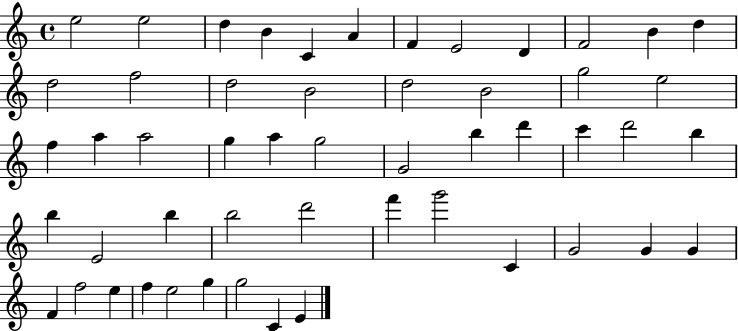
E5/h E5/h D5/q B4/q C4/q A4/q F4/q E4/h D4/q F4/h B4/q D5/q D5/h F5/h D5/h B4/h D5/h B4/h G5/h E5/h F5/q A5/q A5/h G5/q A5/q G5/h G4/h B5/q D6/q C6/q D6/h B5/q B5/q E4/h B5/q B5/h D6/h F6/q G6/h C4/q G4/h G4/q G4/q F4/q F5/h E5/q F5/q E5/h G5/q G5/h C4/q E4/q